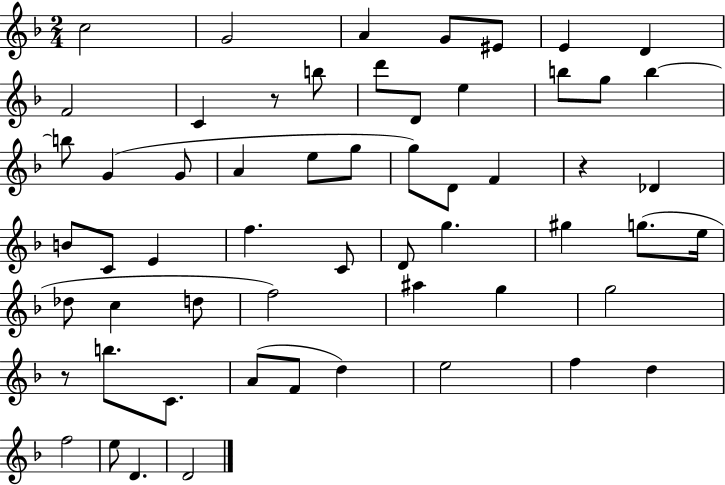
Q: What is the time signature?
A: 2/4